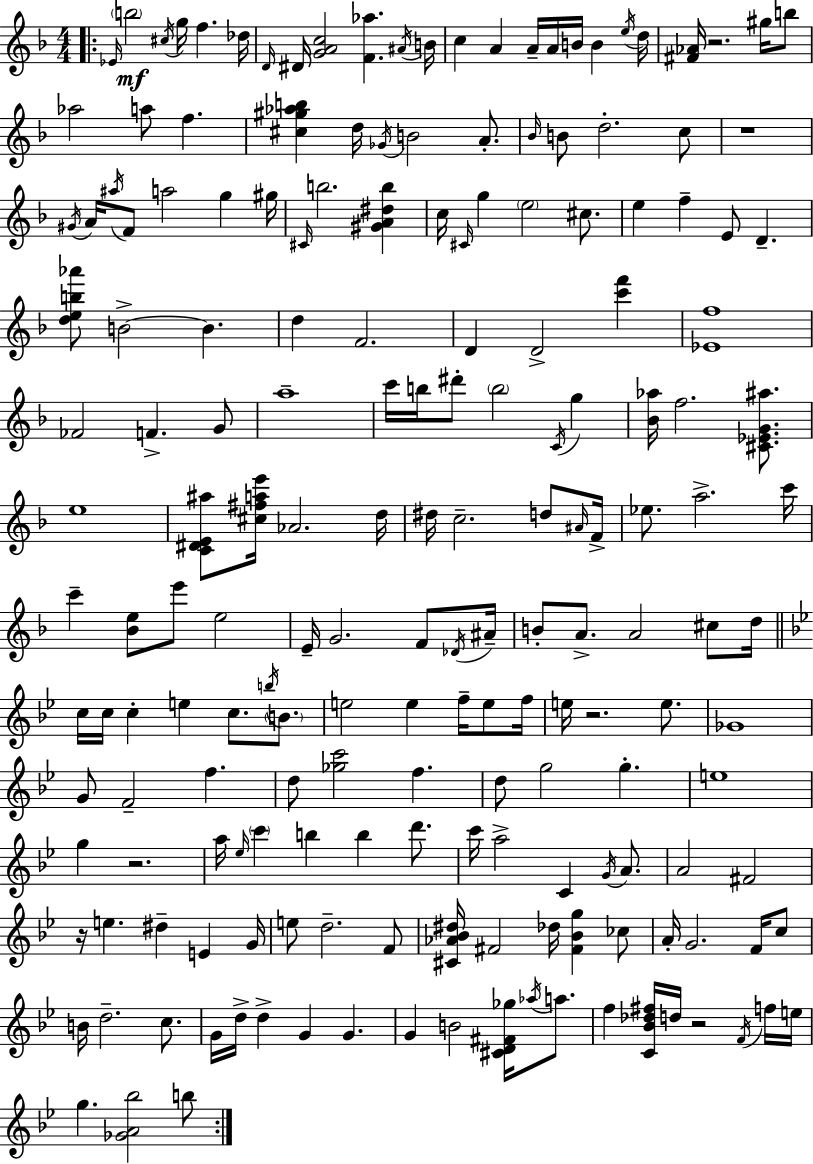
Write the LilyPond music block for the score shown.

{
  \clef treble
  \numericTimeSignature
  \time 4/4
  \key d \minor
  \repeat volta 2 { \bar ".|:" \grace { ees'16 }\mf \parenthesize b''2 \acciaccatura { cis''16 } g''16 f''4. des''16 | \grace { d'16 } dis'16 <g' a' c''>2 <f' aes''>4. \acciaccatura { ais'16 } b'16 | c''4 a'4 a'16-- a'16 b'16 b'4 \acciaccatura { e''16 } d''16 | <fis' aes'>16 r2. gis''16 b''8 | \break aes''2 a''8 f''4. | <cis'' gis'' aes'' b''>4 d''16 \acciaccatura { ges'16 } b'2 a'8.-. | \grace { bes'16 } b'8 d''2.-. c''8 | r1 | \break \acciaccatura { gis'16 } a'16 \acciaccatura { ais''16 } f'8 a''2 g''4 gis''16 | \grace { cis'16 } b''2. <gis' a' dis'' b''>4 | c''16 \grace { cis'16 } g''4 \parenthesize e''2 cis''8. | e''4 f''4-- e'8 d'4.-- | \break <d'' e'' b'' aes'''>8 b'2->~ b'4. | d''4 f'2. | d'4 d'2-> <c''' f'''>4 | <ees' f''>1 | \break fes'2 f'4.-> g'8 | a''1-- | c'''16 b''16 dis'''8-. \parenthesize b''2 \acciaccatura { c'16 } g''4 | <bes' aes''>16 f''2. <cis' ees' g' ais''>8. | \break e''1 | <c' dis' e' ais''>8 <cis'' fis'' a'' e'''>16 aes'2. d''16 | dis''16 c''2.-- d''8 \grace { ais'16 } f'16-> | ees''8. a''2.-> c'''16 | \break c'''4-- <bes' e''>8 e'''8 e''2 | e'16-- g'2. f'8 \acciaccatura { des'16 } ais'16-- | b'8-. a'8.-> a'2 cis''8 d''16 | \bar "||" \break \key bes \major c''16 c''16 c''4-. e''4 c''8. \acciaccatura { b''16 } \parenthesize b'8. | e''2 e''4 f''16-- e''8 f''16 | e''16 r2. e''8. | ges'1 | \break g'8 f'2-- f''4. | d''8 <ges'' c'''>2 f''4. | d''8 g''2 g''4.-. | e''1 | \break g''4 r2. | a''16 \grace { ees''16 } \parenthesize c'''4 b''4 b''4 d'''8. | c'''16 a''2-> c'4 \acciaccatura { g'16 } a'8. | a'2 fis'2 | \break r16 e''4. dis''4-- e'4 g'16 | e''8 d''2.-- f'8 | <cis' aes' bes' dis''>16 fis'2 des''16 <fis' bes' g''>4 ces''8 | a'16-. g'2. f'16 c''8 | \break b'16 d''2.-- c''8. | g'16 d''16-> d''4-> g'4 g'4. | g'4 b'2 <cis' d' fis' ges''>16 \acciaccatura { aes''16 } a''8. | f''4 <c' bes' des'' fis''>16 d''16 r2 \acciaccatura { f'16 } f''16 e''16 | \break g''4. <ges' a' bes''>2 b''8 | }
}